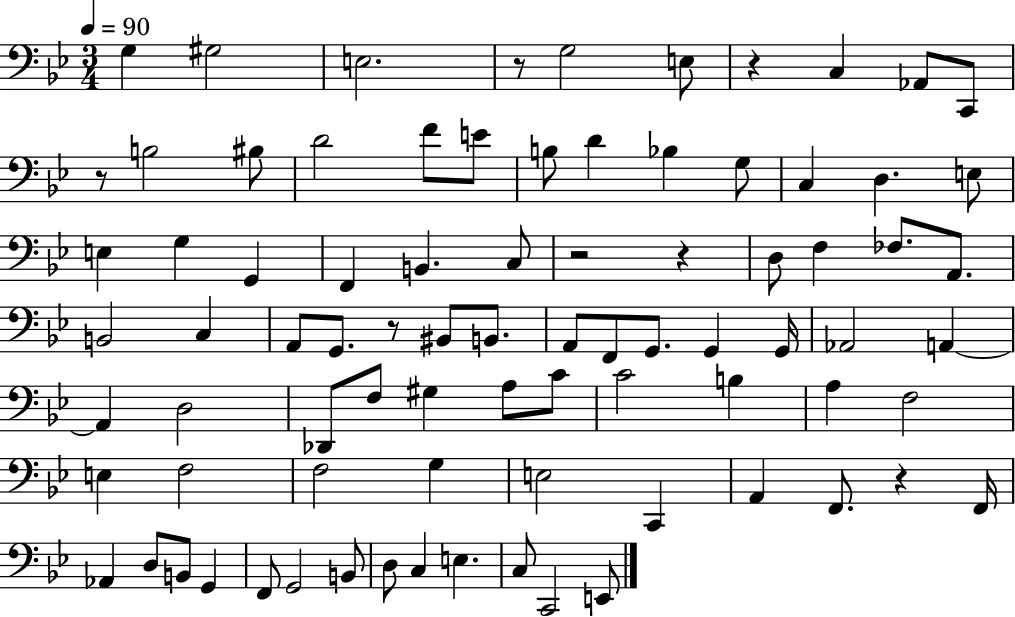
X:1
T:
M:3/4
L:1/8
Q:1/4=90
K:Bb clef=bass
G,2 ^G,4 | =E,6 | z G,4 =E, | z2 C,2 _A,, C,, |
z =B,4 ^B, | D4 F =E | =B, D2 _B,2 G, | C,2 D,3 =E, |
=E,2 G,2 G,,2 | F,,2 =B,,3 C, | z4 z2 | D, F,2 _F,3/2 A,,3/2 |
=B,,4 C,2 | A,, G,,3/2 z ^B,, =B,,3/2 | A,, F,, G,,3/2 G,,2 G,,/2 | _A,,4 =A,,2- |
A,,2 D,4 | _D,, F, ^G,2 A, C | C4 =B,2 | A,2 F,4 |
=E,2 F,4 | F,4 G,2 | =E,4 C,,2 | A,,2 F,,3/2 z2 F,,/2 |
_A,,2 D, =B,, G,,2 | F,, G,,4 =B,, | D, C,2 =E,3 | C, C,,4 =E,, |]